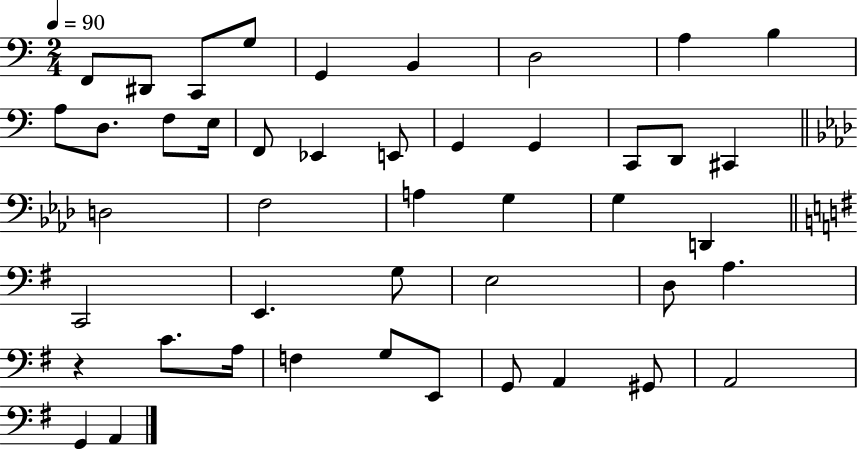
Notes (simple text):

F2/e D#2/e C2/e G3/e G2/q B2/q D3/h A3/q B3/q A3/e D3/e. F3/e E3/s F2/e Eb2/q E2/e G2/q G2/q C2/e D2/e C#2/q D3/h F3/h A3/q G3/q G3/q D2/q C2/h E2/q. G3/e E3/h D3/e A3/q. R/q C4/e. A3/s F3/q G3/e E2/e G2/e A2/q G#2/e A2/h G2/q A2/q